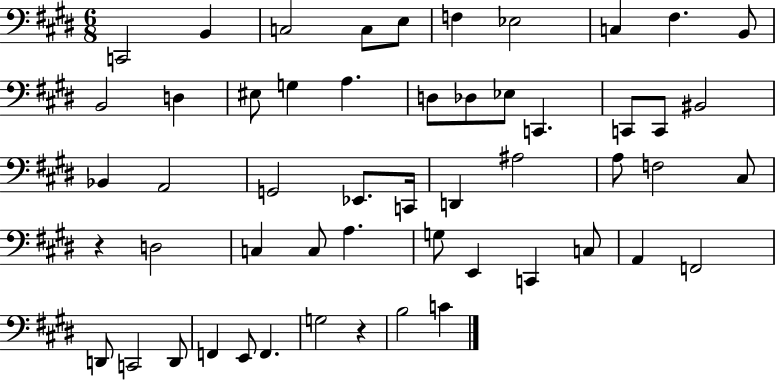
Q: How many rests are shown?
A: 2